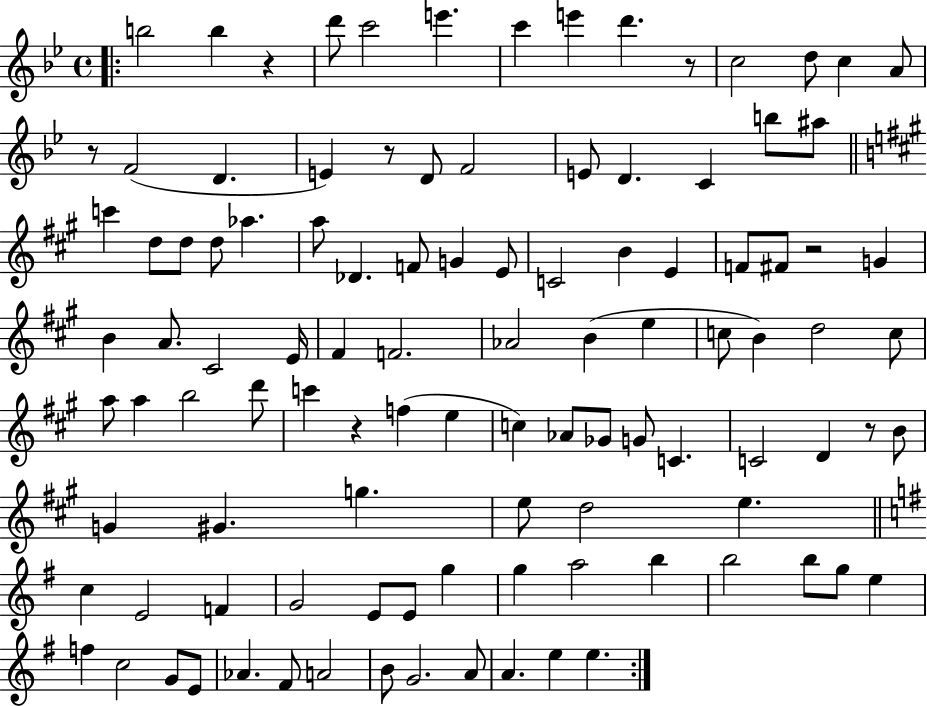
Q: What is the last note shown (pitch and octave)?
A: E5